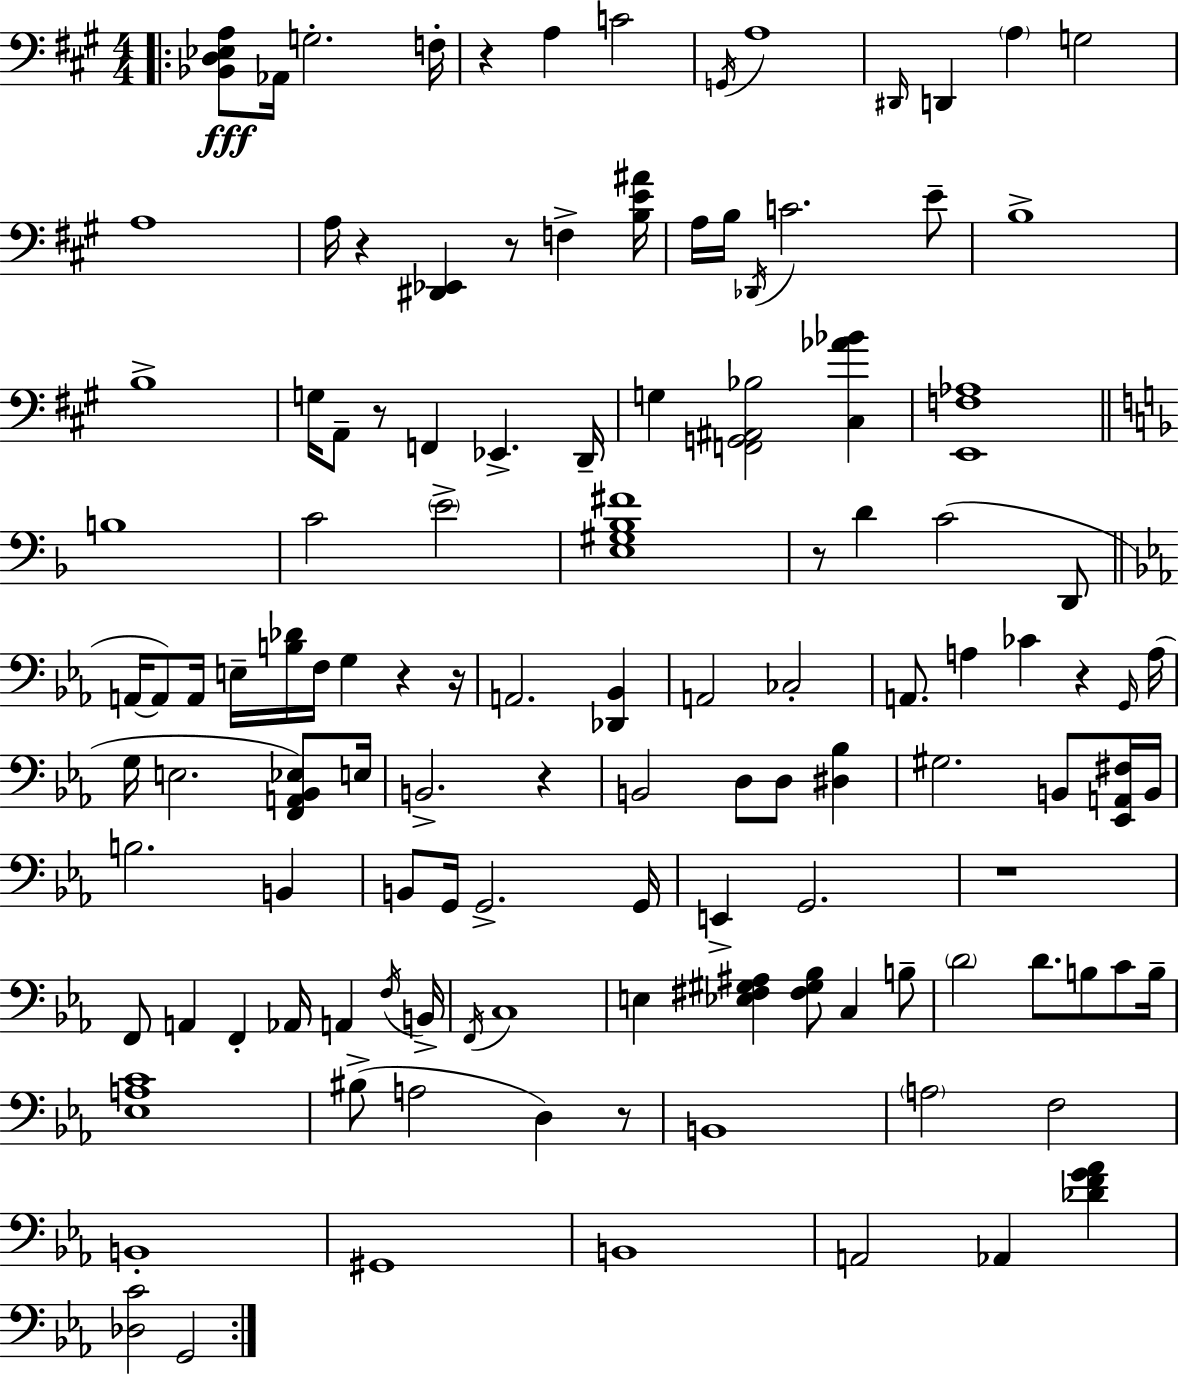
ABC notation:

X:1
T:
M:4/4
L:1/8
K:A clef=bass
|: !fff![_B,,D,_E,A,] _A,,/2 .=G,6 .=F,/2 | z2 A,2 =C4 | {/=G,,/2} A,8 | {^D,,/2} =D,,2 A,2 =G,4 |
A,8 | A,/2 z2 [^D,,_E,,]2 z !accent!=F,2 [B,=E^A]/2 | A,/2 B,/2 {/_D,,/2} =C6 !tenuto!E | !accent!B,8 |
!accent!B,8 | =G,/2 !tenuto!A,, z =F,,2 !accent!_E,,3 !tenuto!D,,/2 | =G,2 [=F,,=G,,^A,,_B,]4 [C,_A_B]2 | [E,,=F,_A,]8 ||
K:F clef=bass
=B,8 | C4 !accent!E4 | [E,^G,B,^F]8 | z D2 (C4 D,, ||
K:Eb clef=bass
=A,,/2- =A,,) =A,,/2 !tenuto!=E,/2 [=B,_D]/2 F,/2 G,2 z2 z/2 | =A,,6 [_D,,B,,]2 | =A,,4 ._C,4 | =A,,3/2 =A,2 _C2 z2 {G,,/2} (=A,/2 |
G,/2 =E,6 [F,,=A,,B,,_E,]) =E,/2 | !accent!=B,,6 z2 | =B,,4 D, D, [^D,_B,]2 | ^G,6 =B,, [E,,=A,,^F,]/2 =B,,/2 |
=B,6 =B,,2 | =B,, G,,/2 !accent!G,,6 G,,/2 | !accent!=E,,2 G,,6 | z8 |
F,, =A,,2 .F,,2 _A,,/2 =A,,2 {/F,/2} !accent!=B,,/2 | {/F,,/2} C,8 | =E,2 [_E,^F,^G,^A,]2 [^F,^G,B,] C,2 !tenuto!=B, | D4 D3/2 =B, C !tenuto!=B,/2 |
[E,=A,C]8 | (!accent!^B, =A,4 D,2) z | =B,,8 | =A,4 F,4 |
.=B,,8 | ^G,,8 | =B,,8 | =A,,4 _A,,2 [_DFG_A]2 |
[_D,C]4 G,,4 :|